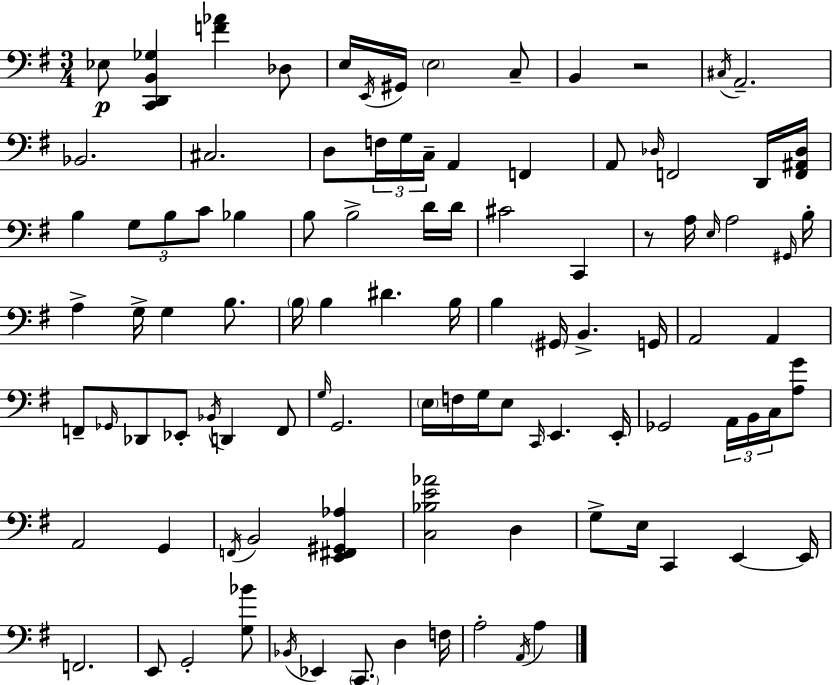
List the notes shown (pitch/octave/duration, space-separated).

Eb3/e [C2,D2,B2,Gb3]/q [F4,Ab4]/q Db3/e E3/s {E2/s} G#2/s E3/h C3/e B2/q R/h {C#3/s} A2/h. Bb2/h. C#3/h. D3/e 3(F3/s G3/s C3/s) A2/q F2/q A2/e {Db3/s} F2/h D2/s [F2,A#2,Db3]/s B3/q 3(G3/e B3/e C4/e) Bb3/q B3/e B3/h D4/s D4/s C#4/h C2/q R/e A3/s {E3/s} A3/h {G#2/s} B3/s A3/q G3/s G3/q B3/e. B3/s B3/q D#4/q. B3/s B3/q G#2/s B2/q. G2/s A2/h A2/q F2/e {Gb2/s} Db2/e Eb2/e {Bb2/s} D2/q F2/e {G3/s} G2/h. E3/s F3/s G3/s E3/e {C2/s} E2/q. E2/s Gb2/h 3(A2/s B2/s C3/s) [A3,G4]/e A2/h G2/q {F2/s} B2/h [E2,F#2,G#2,Ab3]/q [C3,Bb3,E4,Ab4]/h D3/q G3/e E3/s C2/q E2/q E2/s F2/h. E2/e G2/h [G3,Bb4]/e {Bb2/s} Eb2/q C2/e. D3/q F3/s A3/h {A2/s} A3/q